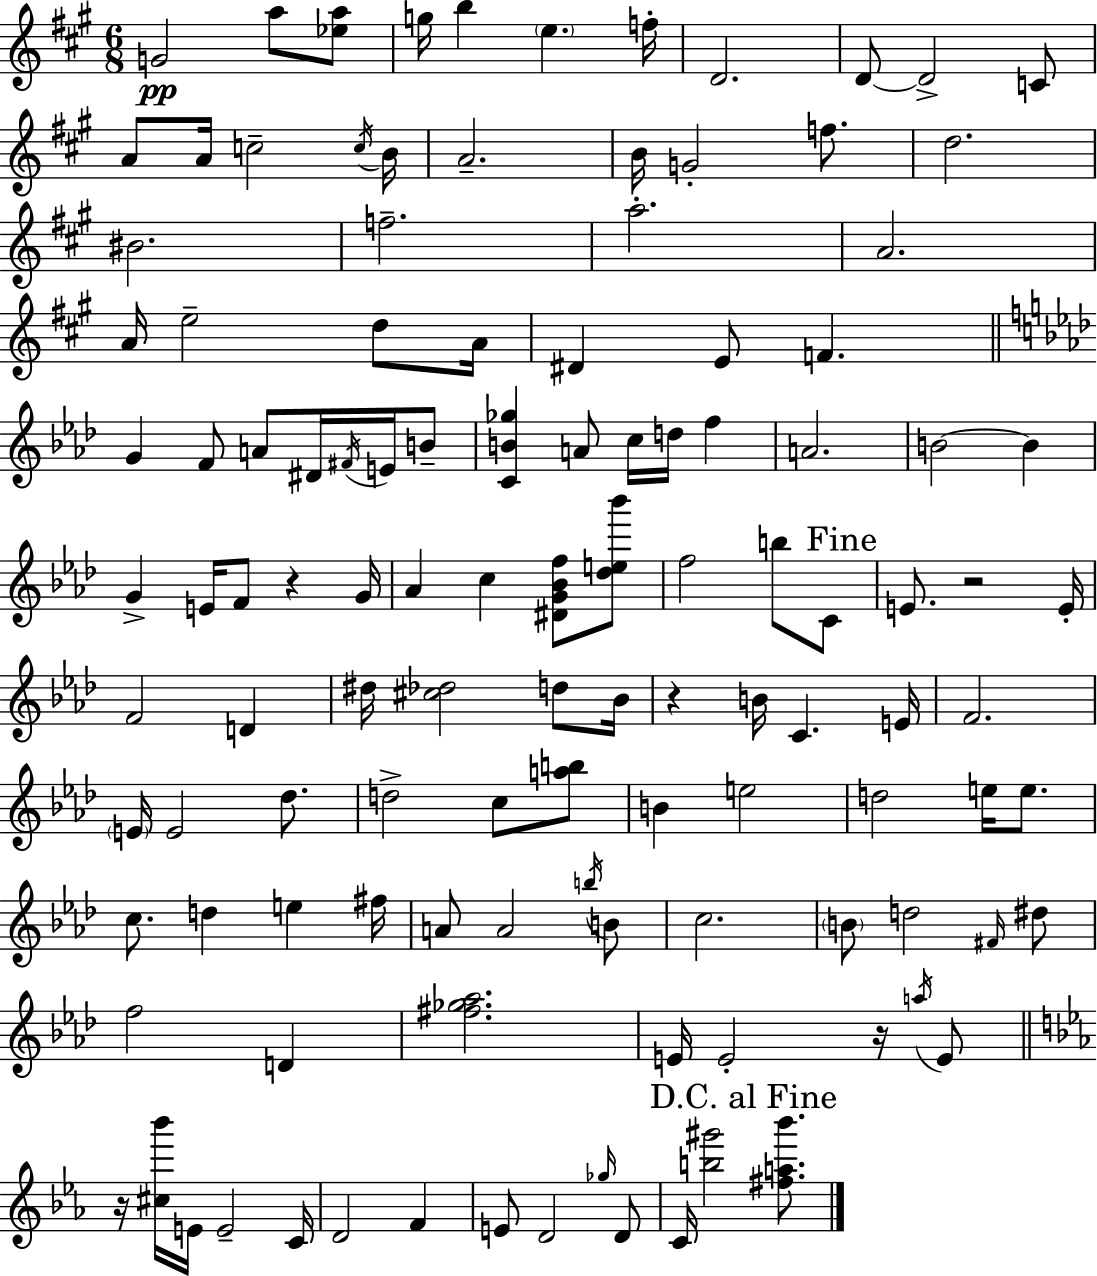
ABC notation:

X:1
T:
M:6/8
L:1/8
K:A
!pp!=G4 a [_ea] | =g/2 b2 e3 .=f/2 | D6 | D- !accent!D4 =C |
A A/2 !tenuto!=c4 {/=c/2} B/2 | !tenuto!A6 | B/2 .=G4 =f3/2 | d6 |
^B6 | !tenuto!=f6 | .a6 | A6 |
A/2 !tenuto!e4 d A/2 | ^D2 E =F3 ||
K:Fm
G2 F =A ^D/2 {/^F/2} =E/2 !tenuto!=B | [C=B_g]2 =A c/2 =d/2 f2 | =A6 | =B4- =B2 |
!accent!G2 =E/2 F z2 G/2 | A2 c2 [^DGBf] [_d=eb'] | f4 =b C "^Fine"| =E3/2 z4 .=E/2 |
F4 =D2 | ^d/2 [^c_d]4 =d B/2 | z2 =B/2 C3 =E/2 | F6 |
=E/2 =E4 d3/2 | !accent!=d4 c [=a=b] | =B2 =e4 | =d4 =e/2 =e3/2 |
c3/2 =d2 =e2 ^f/2 | =A =A4 {/=b/2} =B | c6 | =B =d4 {^F/2} ^d |
f4 =D2 | [^f_ga]6 | =E/2 .=E4 z/2 {/=a/2} =E ||
K:Cm
z/2 [^cb']/2 =E/2 !tenuto!=E4 =C/2 | D4 F2 | =E D4 {_g/2} D | C/2 [=b^g']4 [^f=a_b']3/2 "^D.C. al Fine"|]